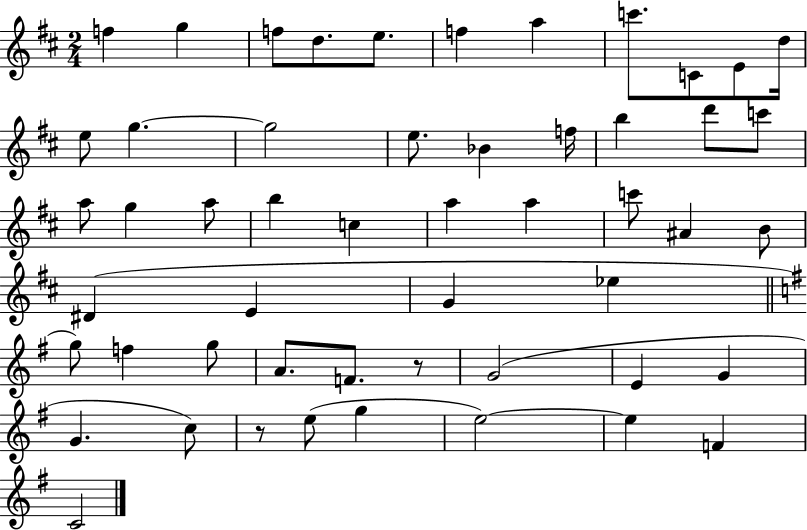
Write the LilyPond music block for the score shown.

{
  \clef treble
  \numericTimeSignature
  \time 2/4
  \key d \major
  f''4 g''4 | f''8 d''8. e''8. | f''4 a''4 | c'''8. c'8 e'8 d''16 | \break e''8 g''4.~ | g''2 | e''8. bes'4 f''16 | b''4 d'''8 c'''8 | \break a''8 g''4 a''8 | b''4 c''4 | a''4 a''4 | c'''8 ais'4 b'8 | \break dis'4( e'4 | g'4 ees''4 | \bar "||" \break \key g \major g''8) f''4 g''8 | a'8. f'8. r8 | g'2( | e'4 g'4 | \break g'4. c''8) | r8 e''8( g''4 | e''2~) | e''4 f'4 | \break c'2 | \bar "|."
}